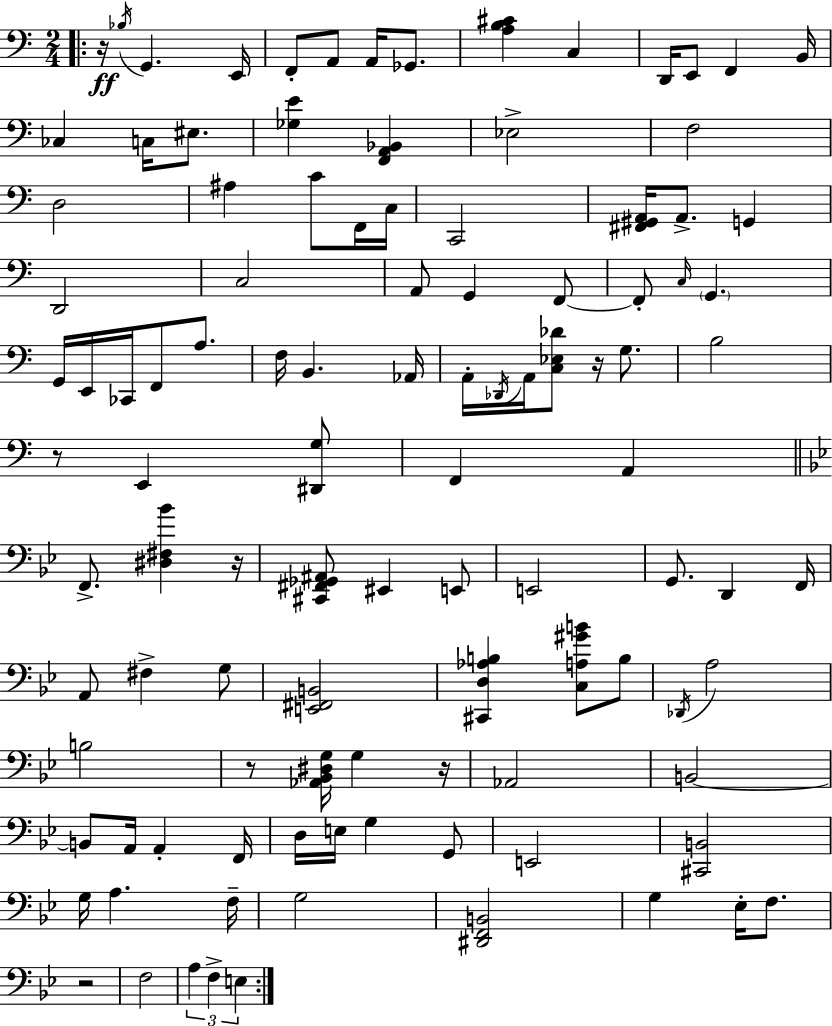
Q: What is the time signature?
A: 2/4